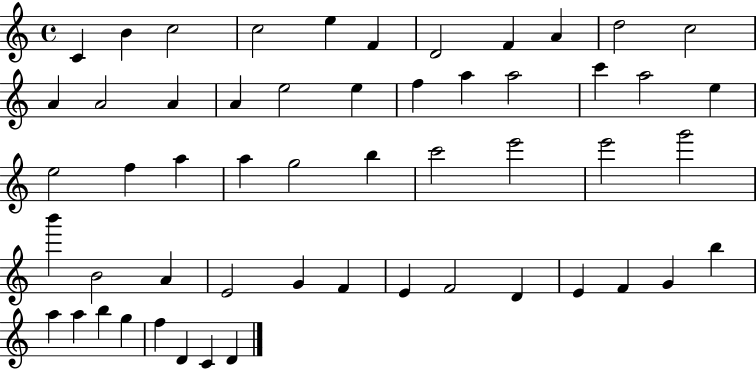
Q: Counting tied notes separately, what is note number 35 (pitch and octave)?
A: B4